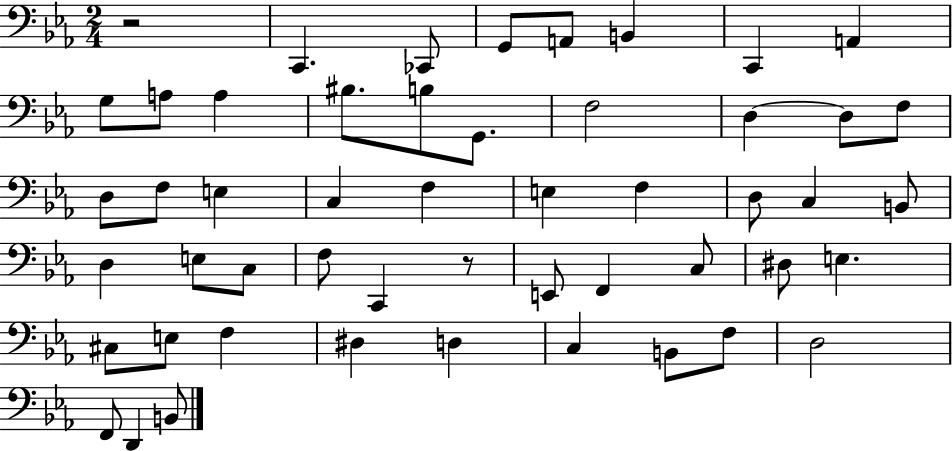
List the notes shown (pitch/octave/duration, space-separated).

R/h C2/q. Cb2/e G2/e A2/e B2/q C2/q A2/q G3/e A3/e A3/q B#3/e. B3/e G2/e. F3/h D3/q D3/e F3/e D3/e F3/e E3/q C3/q F3/q E3/q F3/q D3/e C3/q B2/e D3/q E3/e C3/e F3/e C2/q R/e E2/e F2/q C3/e D#3/e E3/q. C#3/e E3/e F3/q D#3/q D3/q C3/q B2/e F3/e D3/h F2/e D2/q B2/e